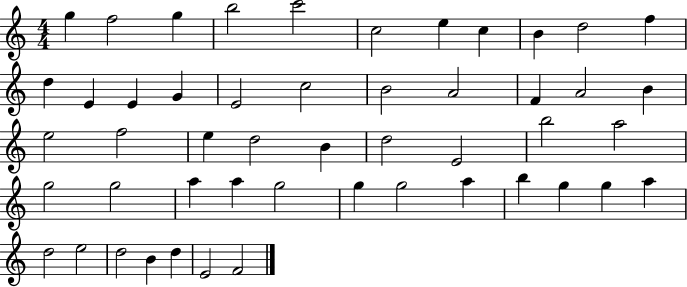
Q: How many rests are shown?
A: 0